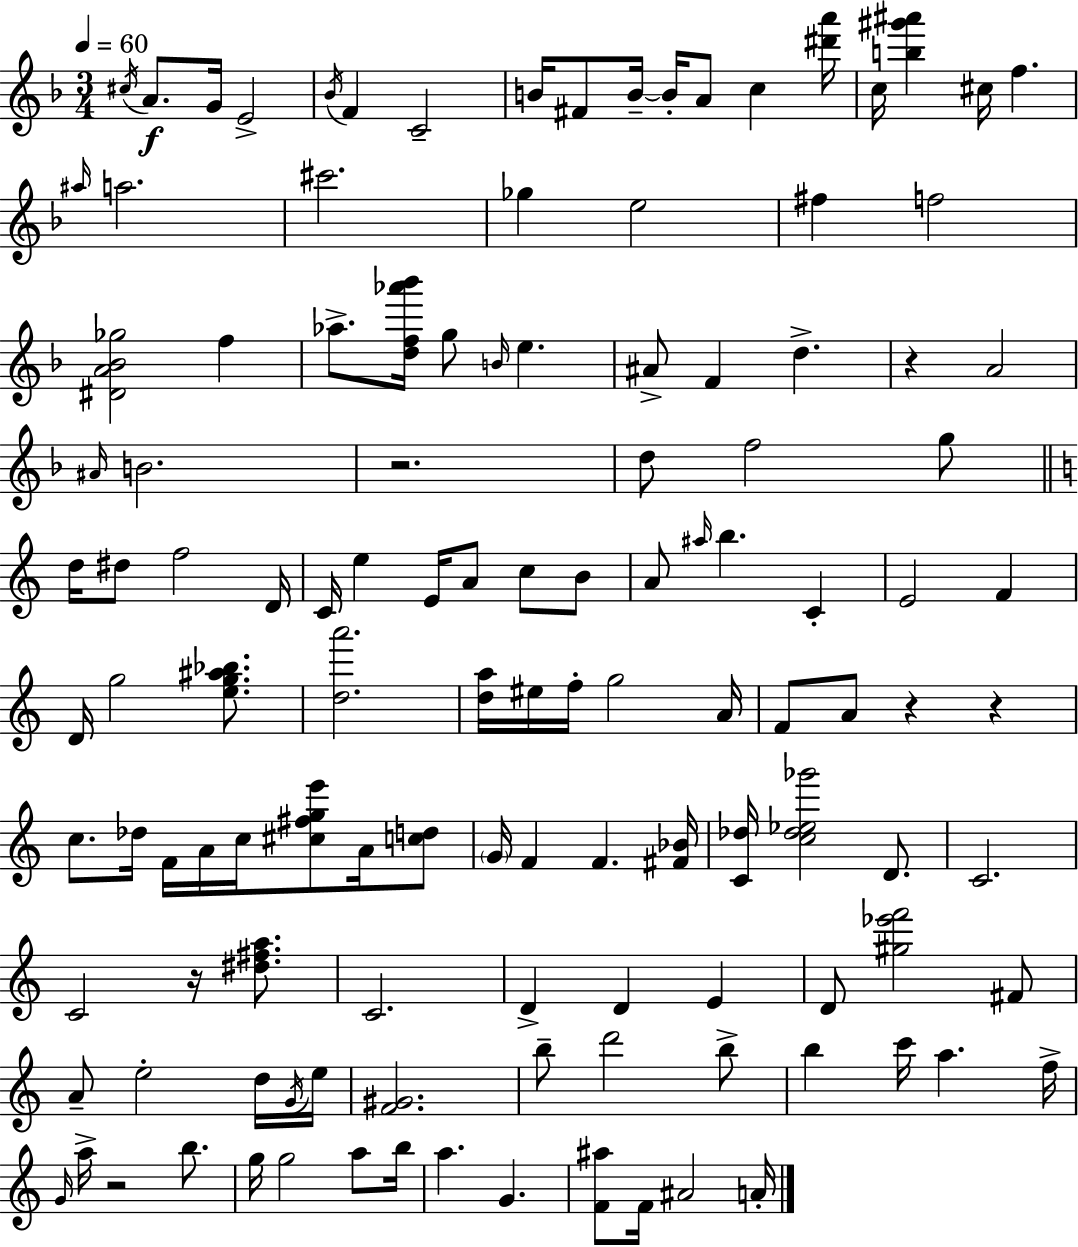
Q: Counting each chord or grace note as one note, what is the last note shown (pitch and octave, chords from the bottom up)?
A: A4